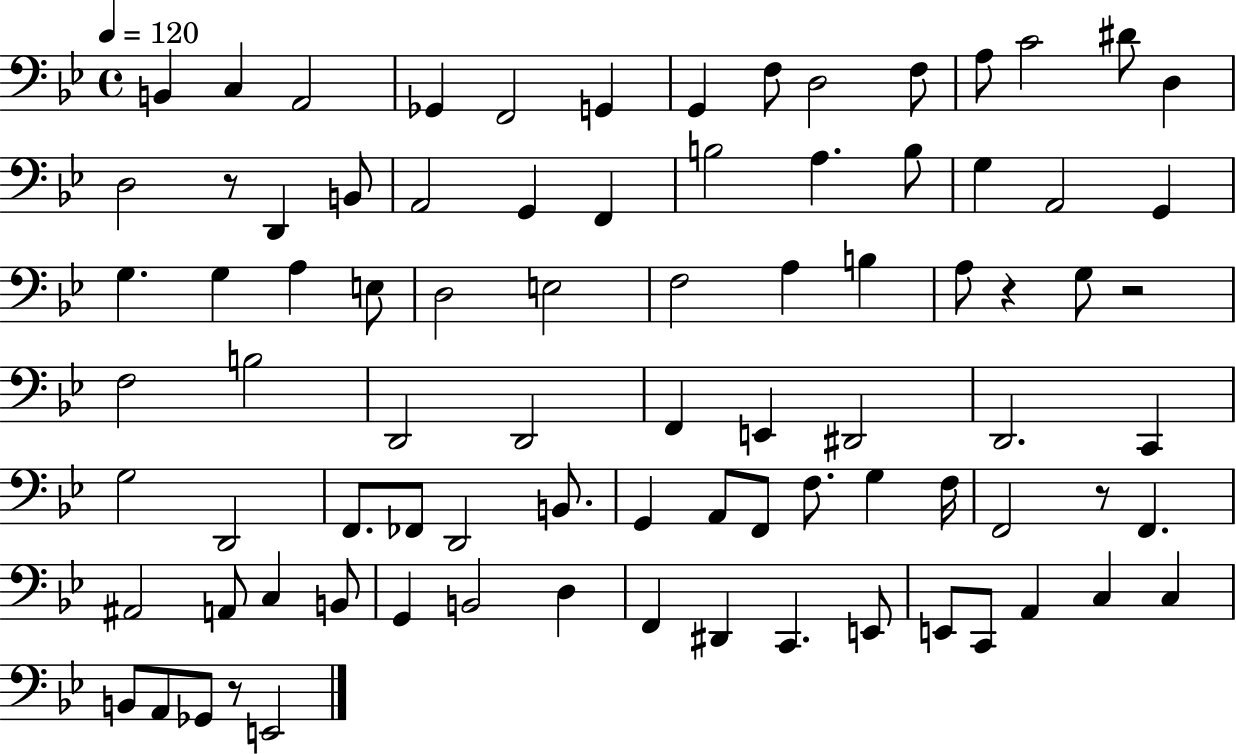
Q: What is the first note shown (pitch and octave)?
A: B2